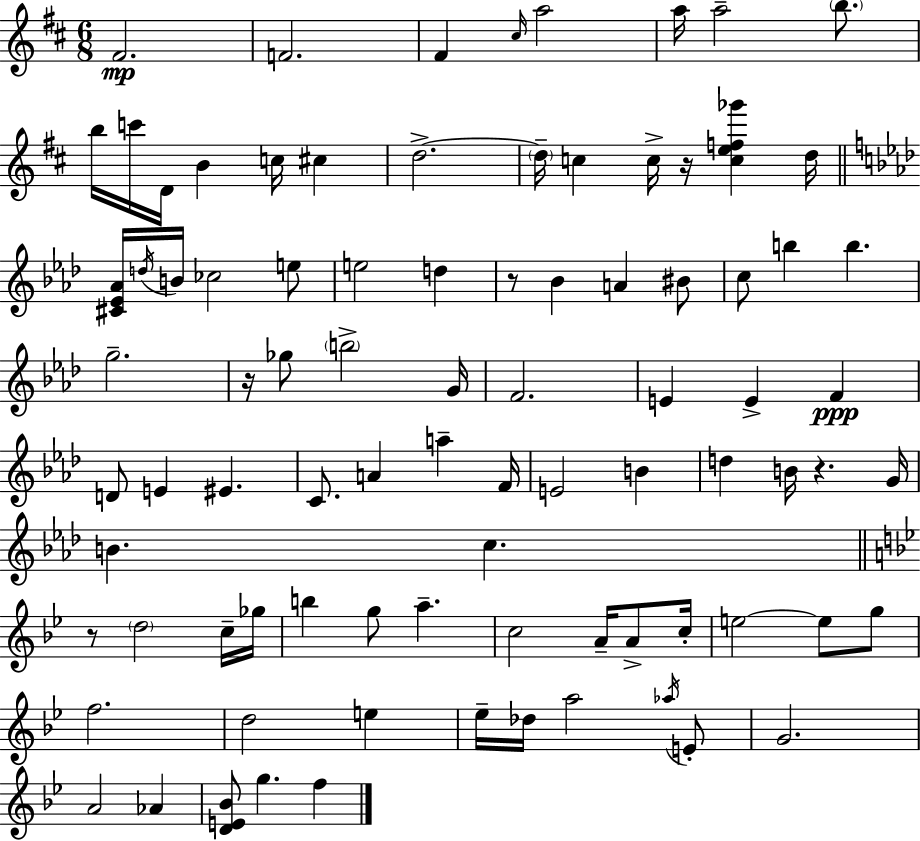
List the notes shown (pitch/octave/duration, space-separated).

F#4/h. F4/h. F#4/q {C#5/s} A5/h A5/s A5/h B5/e. B5/s C6/s D4/s B4/q C5/s C#5/q D5/h. D5/s C5/q C5/s R/s [C5,E5,F5,Gb6]/q D5/s [C#4,Eb4,Ab4]/s {D5/s} B4/s Cb5/h E5/e E5/h D5/q R/e Bb4/q A4/q B#4/e C5/e B5/q B5/q. G5/h. R/s Gb5/e B5/h G4/s F4/h. E4/q E4/q F4/q D4/e E4/q E#4/q. C4/e. A4/q A5/q F4/s E4/h B4/q D5/q B4/s R/q. G4/s B4/q. C5/q. R/e D5/h C5/s Gb5/s B5/q G5/e A5/q. C5/h A4/s A4/e C5/s E5/h E5/e G5/e F5/h. D5/h E5/q Eb5/s Db5/s A5/h {Ab5/s} E4/e G4/h. A4/h Ab4/q [D4,E4,Bb4]/e G5/q. F5/q